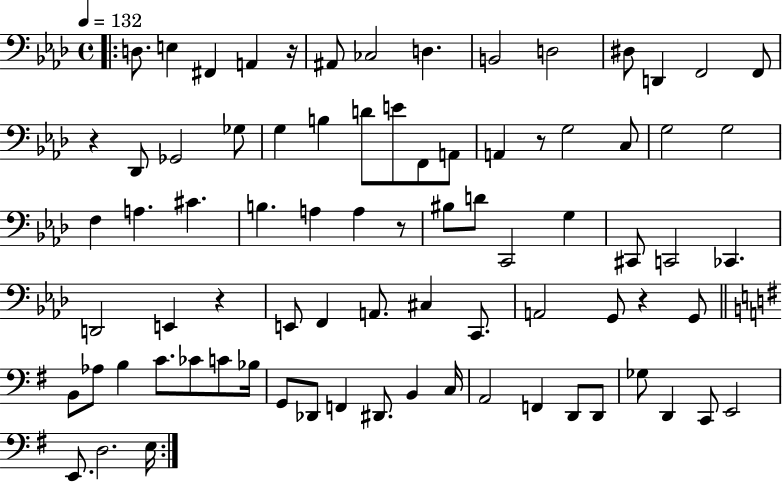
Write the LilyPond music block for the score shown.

{
  \clef bass
  \time 4/4
  \defaultTimeSignature
  \key aes \major
  \tempo 4 = 132
  \repeat volta 2 { \bar ".|:" d8. e4 fis,4 a,4 r16 | ais,8 ces2 d4. | b,2 d2 | dis8 d,4 f,2 f,8 | \break r4 des,8 ges,2 ges8 | g4 b4 d'8 e'8 f,8 a,8 | a,4 r8 g2 c8 | g2 g2 | \break f4 a4. cis'4. | b4. a4 a4 r8 | bis8 d'8 c,2 g4 | cis,8 c,2 ces,4. | \break d,2 e,4 r4 | e,8 f,4 a,8. cis4 c,8. | a,2 g,8 r4 g,8 | \bar "||" \break \key g \major b,8 aes8 b4 c'8. ces'8 c'8 bes16 | g,8 des,8 f,4 dis,8. b,4 c16 | a,2 f,4 d,8 d,8 | ges8 d,4 c,8 e,2 | \break e,8. d2. e16 | }
}